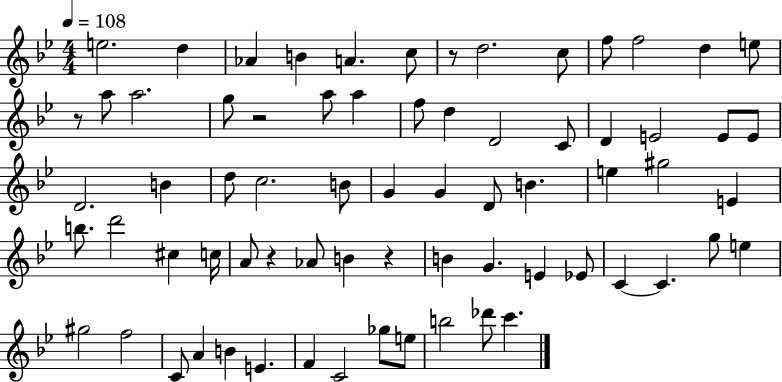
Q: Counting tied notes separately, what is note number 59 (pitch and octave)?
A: F4